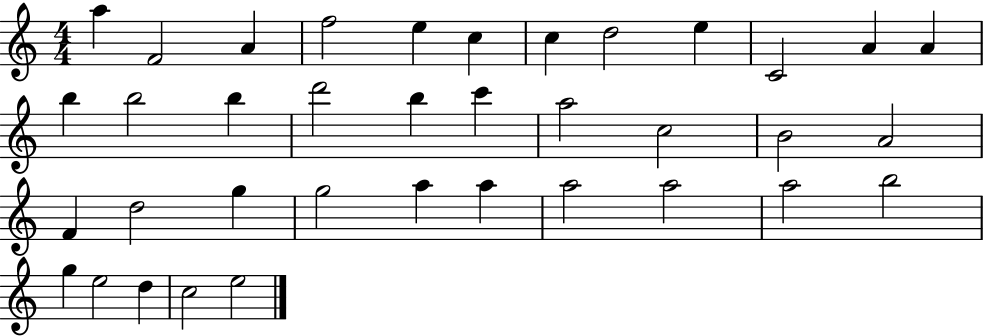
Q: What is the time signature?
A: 4/4